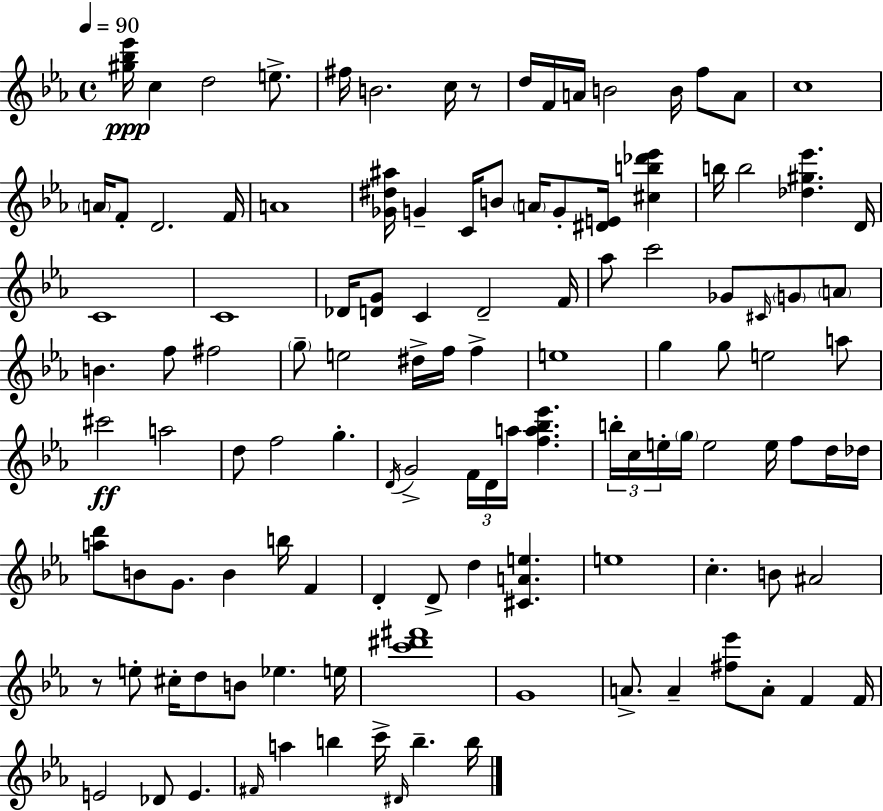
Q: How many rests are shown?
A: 2